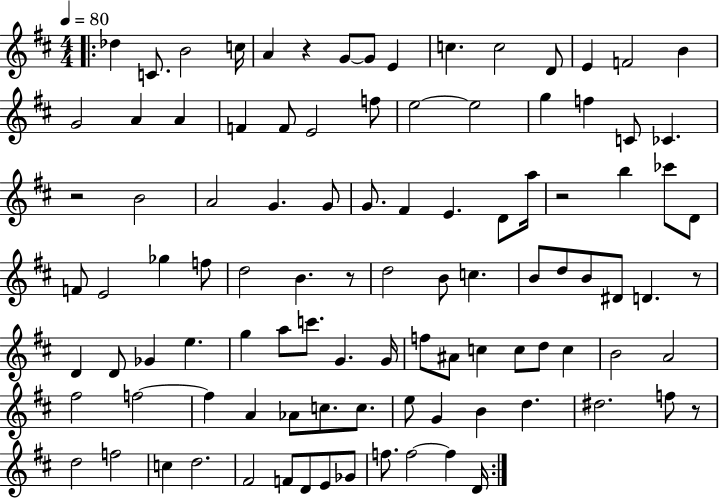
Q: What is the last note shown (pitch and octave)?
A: D4